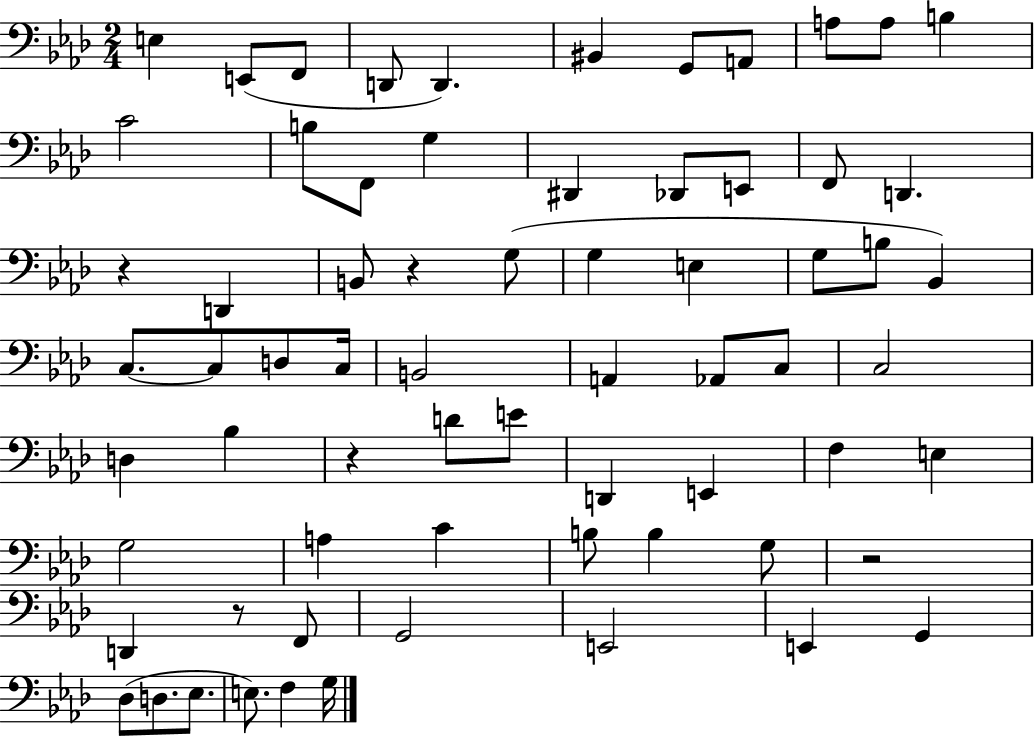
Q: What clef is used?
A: bass